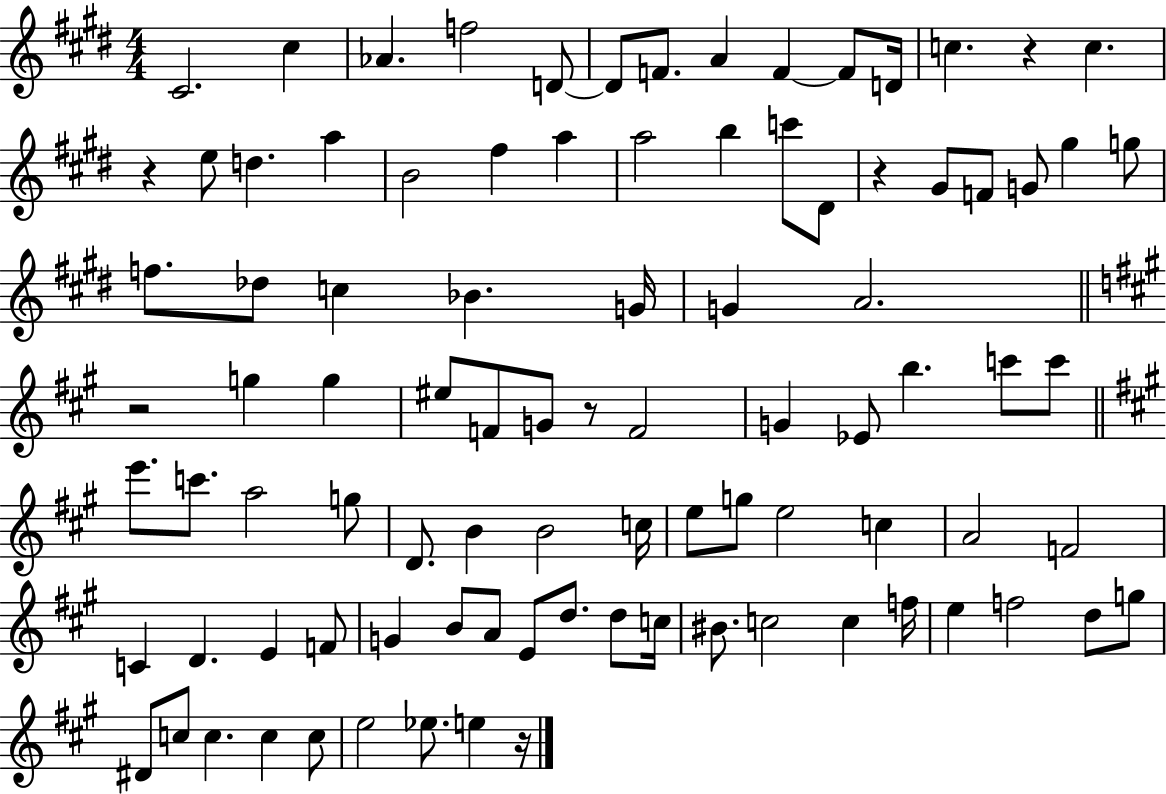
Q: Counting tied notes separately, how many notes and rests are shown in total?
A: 93